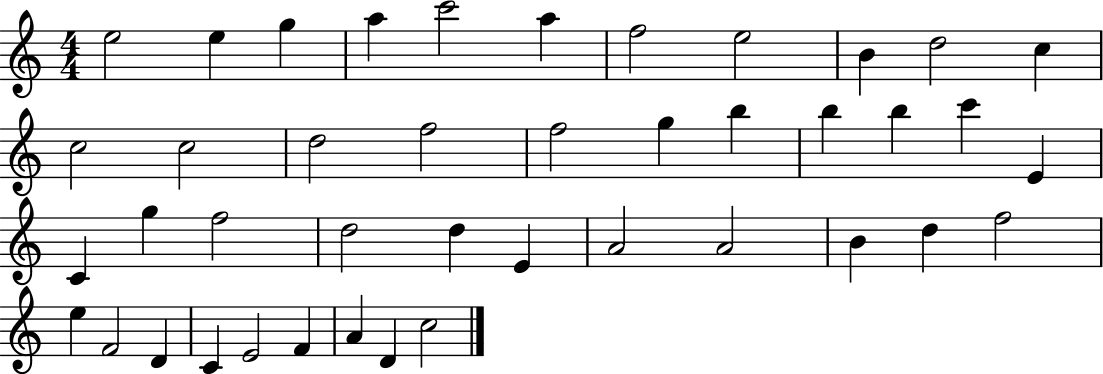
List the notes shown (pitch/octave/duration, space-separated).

E5/h E5/q G5/q A5/q C6/h A5/q F5/h E5/h B4/q D5/h C5/q C5/h C5/h D5/h F5/h F5/h G5/q B5/q B5/q B5/q C6/q E4/q C4/q G5/q F5/h D5/h D5/q E4/q A4/h A4/h B4/q D5/q F5/h E5/q F4/h D4/q C4/q E4/h F4/q A4/q D4/q C5/h